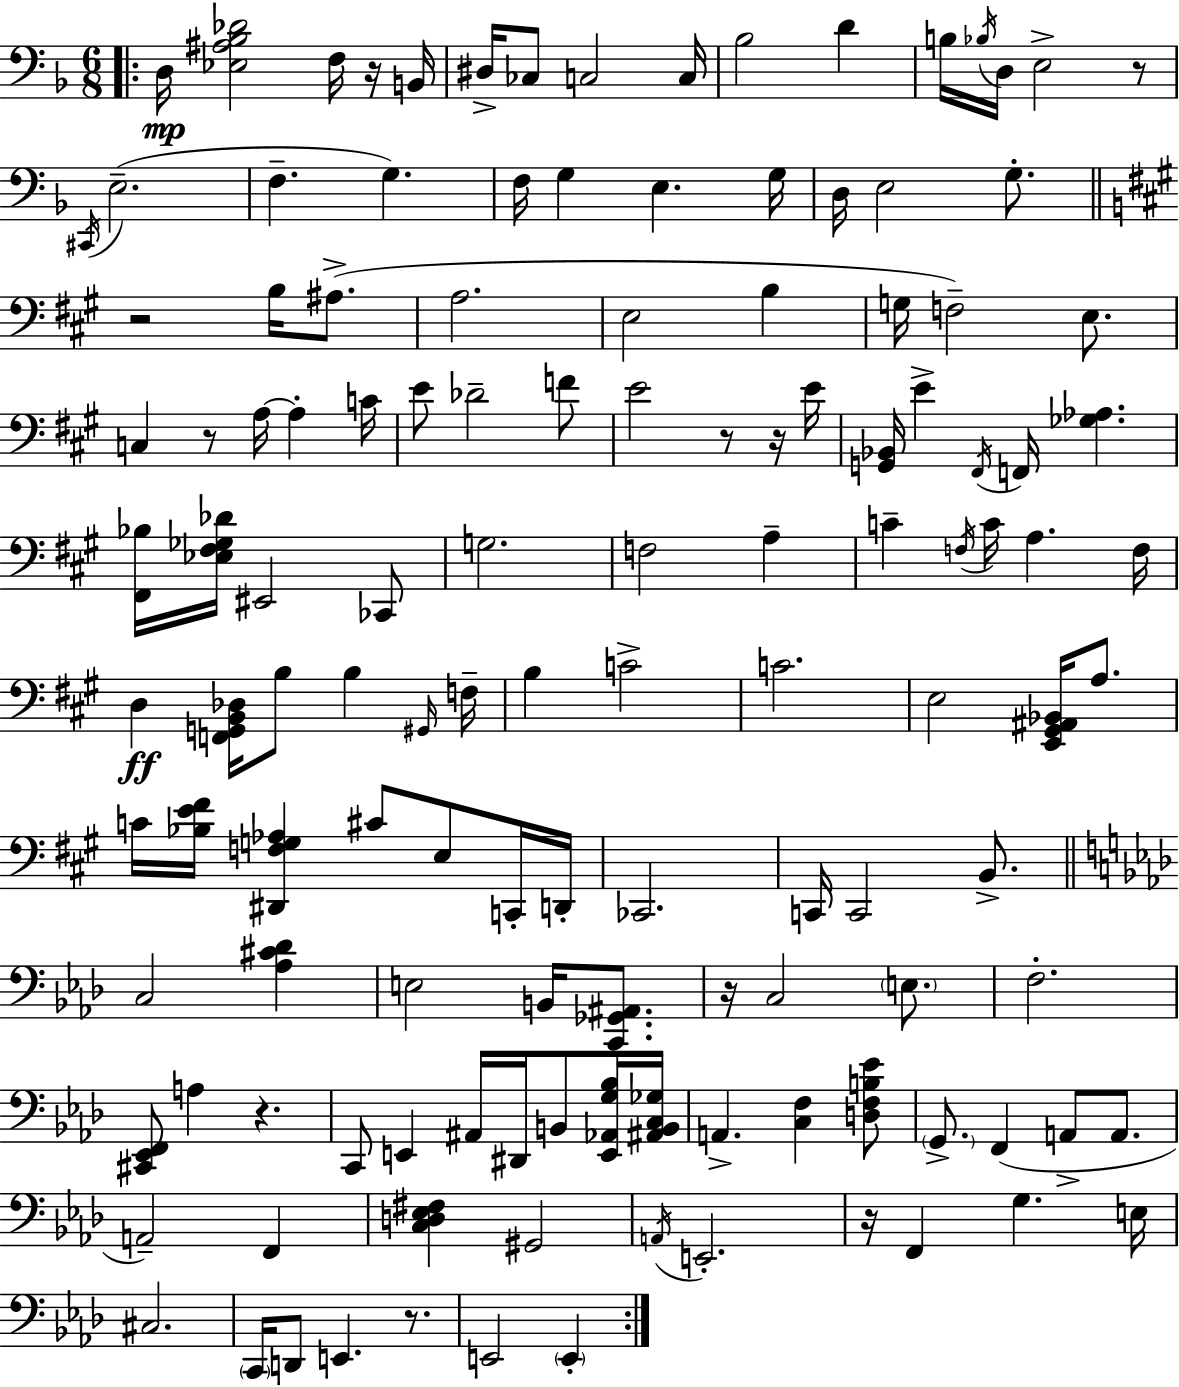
{
  \clef bass
  \numericTimeSignature
  \time 6/8
  \key d \minor
  \repeat volta 2 { \bar ".|:" d16\mp <ees ais bes des'>2 f16 r16 b,16 | dis16-> ces8 c2 c16 | bes2 d'4 | b16 \acciaccatura { bes16 } d16 e2-> r8 | \break \acciaccatura { cis,16 } e2.--( | f4.-- g4.) | f16 g4 e4. g16 | d16 e2 g8.-. | \break \bar "||" \break \key a \major r2 b16 ais8.->( | a2. | e2 b4 | g16 f2--) e8. | \break c4 r8 a16~ a4-. c'16 | e'8 des'2-- f'8 | e'2 r8 r16 e'16 | <g, bes,>16 e'4-> \acciaccatura { fis,16 } f,16 <ges aes>4. | \break <fis, bes>16 <ees fis ges des'>16 eis,2 ces,8 | g2. | f2 a4-- | c'4-- \acciaccatura { f16 } c'16 a4. f16 | \break d4\ff <f, g, b, des>16 b8 b4 \grace { gis,16 } f16-- | b4 c'2-> | c'2. | e2 <e, gis, ais, bes,>16 a8. | \break c'16 <bes e' fis'>16 <dis, f g aes>4 cis'8 e8 c,16-. d,16-. | ces,2. | c,16 c,2 b,8.-> | \bar "||" \break \key f \minor c2 <aes cis' des'>4 | e2 b,16 <c, ges, ais,>8. | r16 c2 \parenthesize e8. | f2.-. | \break <cis, ees, f,>8 a4 r4. | c,8 e,4 ais,16 dis,16 b,8 <e, aes, g bes>16 <ais, b, c ges>16 | a,4.-> <c f>4 <d f b ees'>8 | \parenthesize g,8.-> f,4( a,8-> a,8. | \break a,2--) f,4 | <c d ees fis>4 gis,2 | \acciaccatura { a,16 } e,2.-. | r16 f,4 g4. e16 | \break cis2. | \parenthesize c,16 d,8 e,4. r8. | e,2 \parenthesize e,4-. | }
}